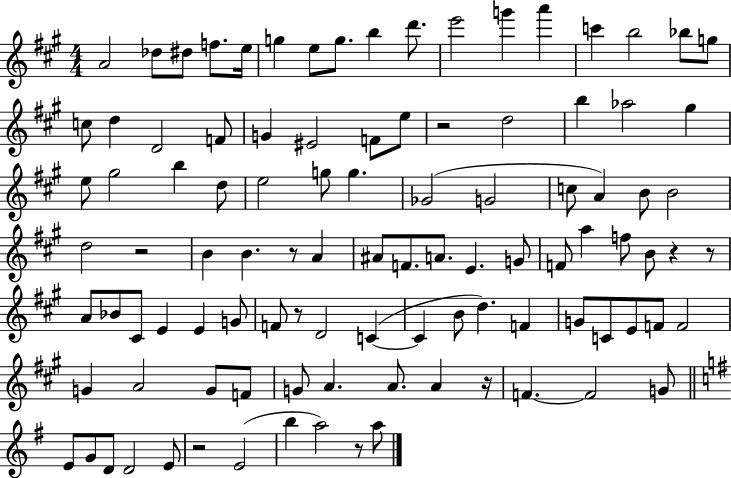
A4/h Db5/e D#5/e F5/e. E5/s G5/q E5/e G5/e. B5/q D6/e. E6/h G6/q A6/q C6/q B5/h Bb5/e G5/e C5/e D5/q D4/h F4/e G4/q E#4/h F4/e E5/e R/h D5/h B5/q Ab5/h G#5/q E5/e G#5/h B5/q D5/e E5/h G5/e G5/q. Gb4/h G4/h C5/e A4/q B4/e B4/h D5/h R/h B4/q B4/q. R/e A4/q A#4/e F4/e. A4/e. E4/q. G4/e F4/e A5/q F5/e B4/e R/q R/e A4/e Bb4/e C#4/e E4/q E4/q G4/e F4/e R/e D4/h C4/q C4/q B4/e D5/q. F4/q G4/e C4/e E4/e F4/e F4/h G4/q A4/h G4/e F4/e G4/e A4/q. A4/e. A4/q R/s F4/q. F4/h G4/e E4/e G4/e D4/e D4/h E4/e R/h E4/h B5/q A5/h R/e A5/e